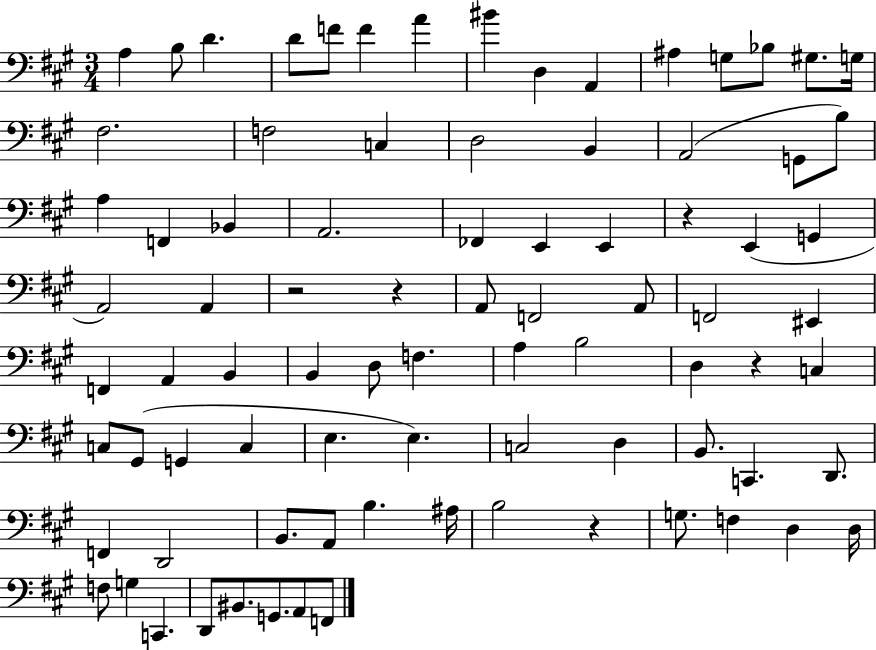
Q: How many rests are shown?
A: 5